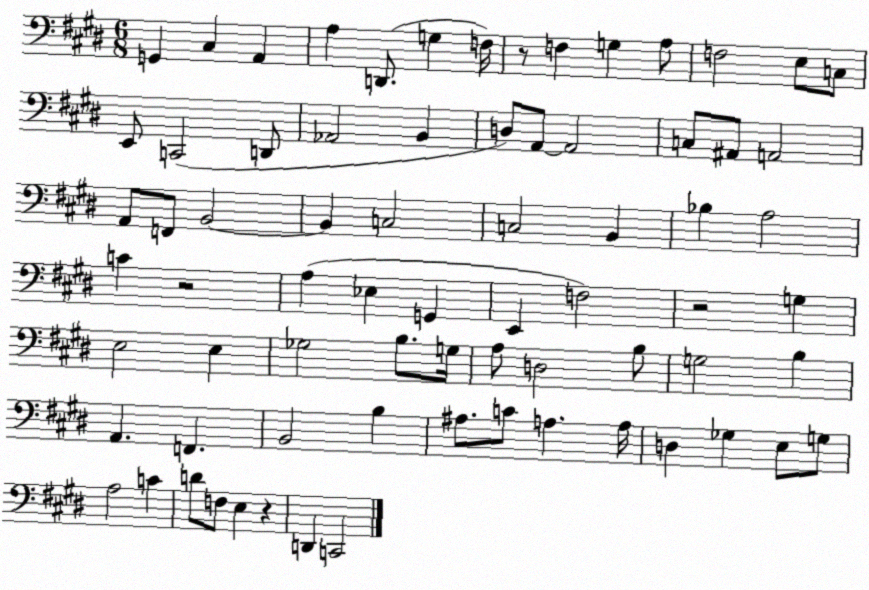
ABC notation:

X:1
T:
M:6/8
L:1/8
K:E clef=bass
=G,,2 C,2 A,,2 | A,2 (=D,,3/2 =G,2 =F,/2) | z =F,2 =G,2 A, | =F,4 E, =C, |
E,, (=C,,4 =D,, | _A,,4 B,,2 | =D,) A,,- A,,4 | =C, ^A,, =A,,4 |
A,, =F,, B,,4- | B,,2 =C,4 | =C,4 B,,2 | _B,2 A,4 |
=C2 z4 | (A,2 _E,2 =G,,2 | E,,2 =F,4) | z4 =G,2 |
E,4 E,2 | _G,4 B,3/2 =G,/2 | A, =D,4 B, | =G,4 B,2 |
A,,3 =F,,3 | B,,4 B,2 | ^A,3/2 =C =A,3 =A,/2 | =D,2 _G,2 E, =G, |
A,4 =C2 | =D =F, E,2 z2 | =D,,2 =C,,4 |]